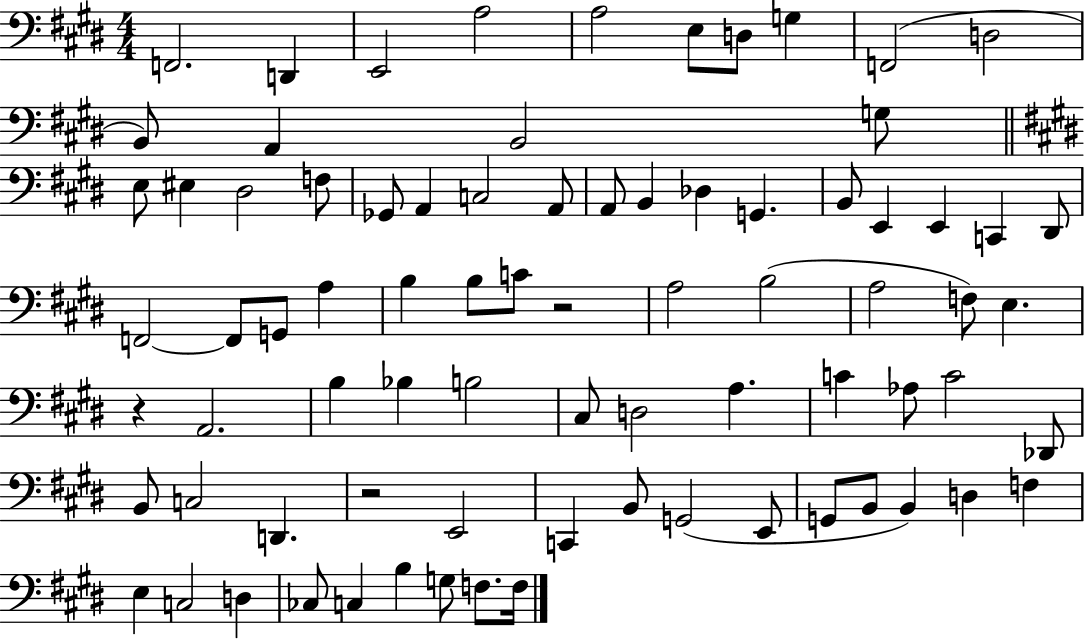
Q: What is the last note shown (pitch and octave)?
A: F3